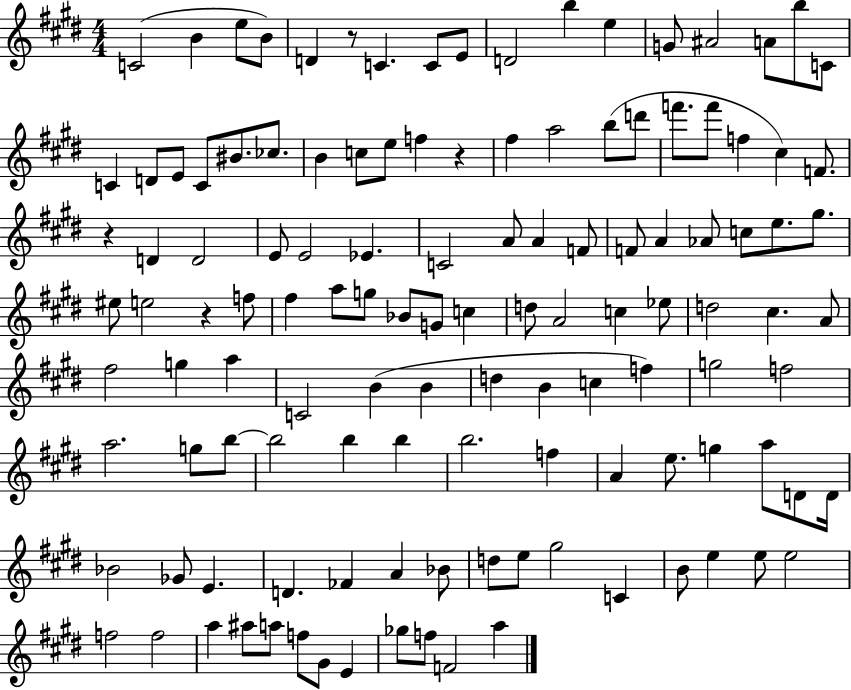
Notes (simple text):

C4/h B4/q E5/e B4/e D4/q R/e C4/q. C4/e E4/e D4/h B5/q E5/q G4/e A#4/h A4/e B5/e C4/e C4/q D4/e E4/e C4/e B#4/e. Cb5/e. B4/q C5/e E5/e F5/q R/q F#5/q A5/h B5/e D6/e F6/e. F6/e F5/q C#5/q F4/e. R/q D4/q D4/h E4/e E4/h Eb4/q. C4/h A4/e A4/q F4/e F4/e A4/q Ab4/e C5/e E5/e. G#5/e. E#5/e E5/h R/q F5/e F#5/q A5/e G5/e Bb4/e G4/e C5/q D5/e A4/h C5/q Eb5/e D5/h C#5/q. A4/e F#5/h G5/q A5/q C4/h B4/q B4/q D5/q B4/q C5/q F5/q G5/h F5/h A5/h. G5/e B5/e B5/h B5/q B5/q B5/h. F5/q A4/q E5/e. G5/q A5/e D4/e D4/s Bb4/h Gb4/e E4/q. D4/q. Fb4/q A4/q Bb4/e D5/e E5/e G#5/h C4/q B4/e E5/q E5/e E5/h F5/h F5/h A5/q A#5/e A5/e F5/e G#4/e E4/q Gb5/e F5/e F4/h A5/q